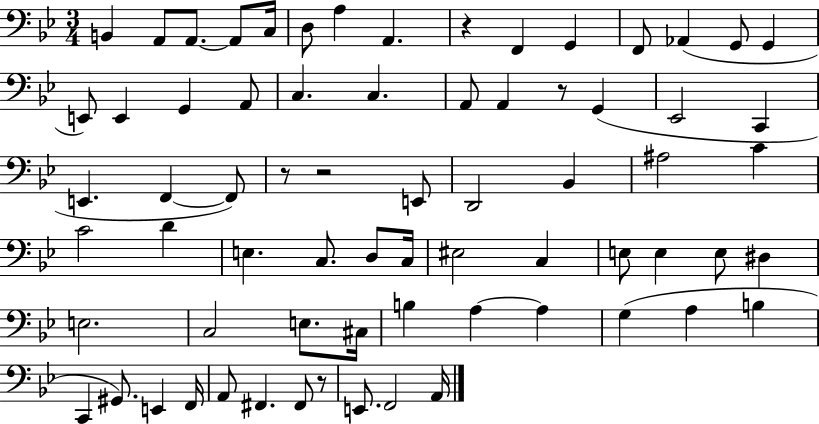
{
  \clef bass
  \numericTimeSignature
  \time 3/4
  \key bes \major
  b,4 a,8 a,8.~ a,8 c16 | d8 a4 a,4. | r4 f,4 g,4 | f,8 aes,4( g,8 g,4 | \break e,8) e,4 g,4 a,8 | c4. c4. | a,8 a,4 r8 g,4( | ees,2 c,4 | \break e,4. f,4~ f,8) | r8 r2 e,8 | d,2 bes,4 | ais2 c'4 | \break c'2 d'4 | e4. c8. d8 c16 | eis2 c4 | e8 e4 e8 dis4 | \break e2. | c2 e8. cis16 | b4 a4~ a4 | g4( a4 b4 | \break c,4 gis,8.) e,4 f,16 | a,8 fis,4. fis,8 r8 | e,8. f,2 a,16 | \bar "|."
}